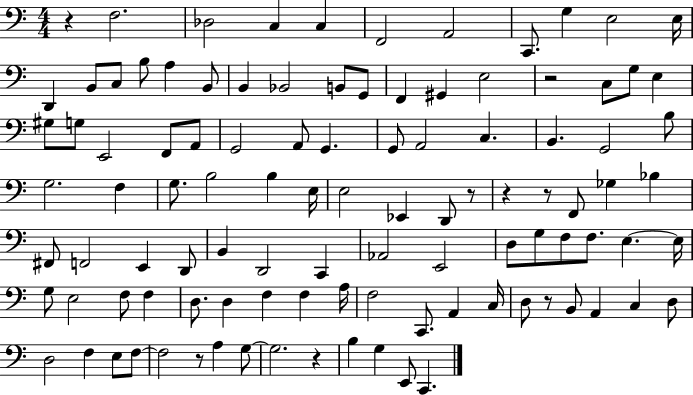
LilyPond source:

{
  \clef bass
  \numericTimeSignature
  \time 4/4
  \key c \major
  r4 f2. | des2 c4 c4 | f,2 a,2 | c,8. g4 e2 e16 | \break d,4 b,8 c8 b8 a4 b,8 | b,4 bes,2 b,8 g,8 | f,4 gis,4 e2 | r2 c8 g8 e4 | \break gis8 g8 e,2 f,8 a,8 | g,2 a,8 g,4. | g,8 a,2 c4. | b,4. g,2 b8 | \break g2. f4 | g8. b2 b4 e16 | e2 ees,4 d,8 r8 | r4 r8 f,8 ges4 bes4 | \break fis,8 f,2 e,4 d,8 | b,4 d,2 c,4 | aes,2 e,2 | d8 g8 f8 f8. e4.~ e16 | \break g8 e2 f8 f4 | d8. d4 f4 f4 a16 | f2 c,8. a,4 c16 | d8 r8 b,8 a,4 c4 d8 | \break d2 f4 e8 f8~ | f2 r8 a4 g8~ | g2. r4 | b4 g4 e,8 c,4. | \break \bar "|."
}